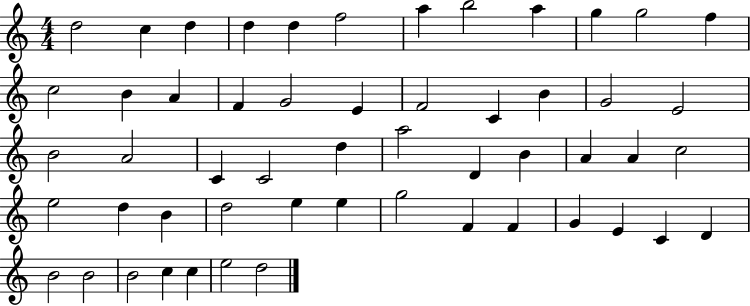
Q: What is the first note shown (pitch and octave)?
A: D5